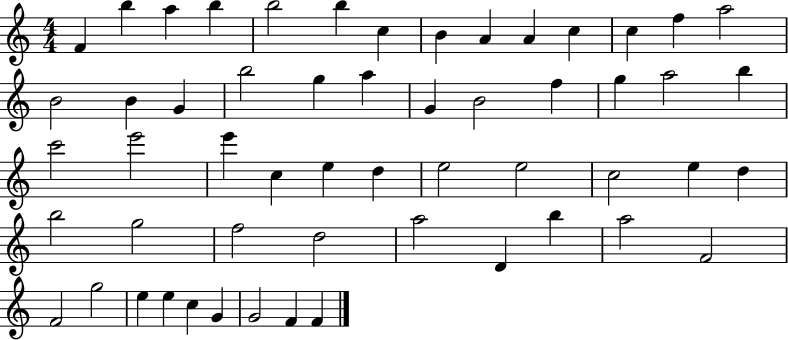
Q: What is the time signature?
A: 4/4